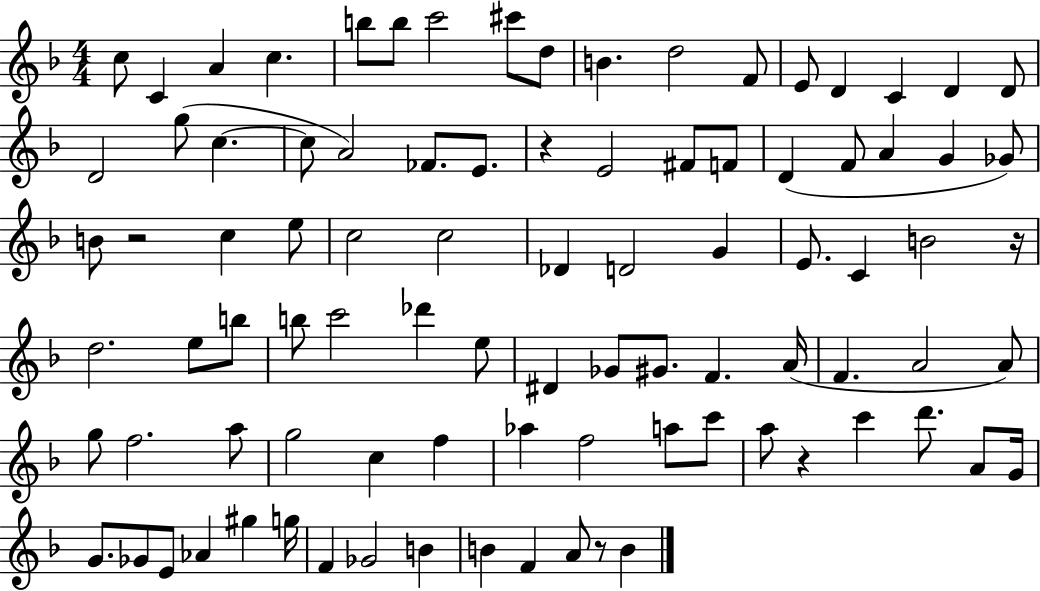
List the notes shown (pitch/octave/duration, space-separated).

C5/e C4/q A4/q C5/q. B5/e B5/e C6/h C#6/e D5/e B4/q. D5/h F4/e E4/e D4/q C4/q D4/q D4/e D4/h G5/e C5/q. C5/e A4/h Fb4/e. E4/e. R/q E4/h F#4/e F4/e D4/q F4/e A4/q G4/q Gb4/e B4/e R/h C5/q E5/e C5/h C5/h Db4/q D4/h G4/q E4/e. C4/q B4/h R/s D5/h. E5/e B5/e B5/e C6/h Db6/q E5/e D#4/q Gb4/e G#4/e. F4/q. A4/s F4/q. A4/h A4/e G5/e F5/h. A5/e G5/h C5/q F5/q Ab5/q F5/h A5/e C6/e A5/e R/q C6/q D6/e. A4/e G4/s G4/e. Gb4/e E4/e Ab4/q G#5/q G5/s F4/q Gb4/h B4/q B4/q F4/q A4/e R/e B4/q